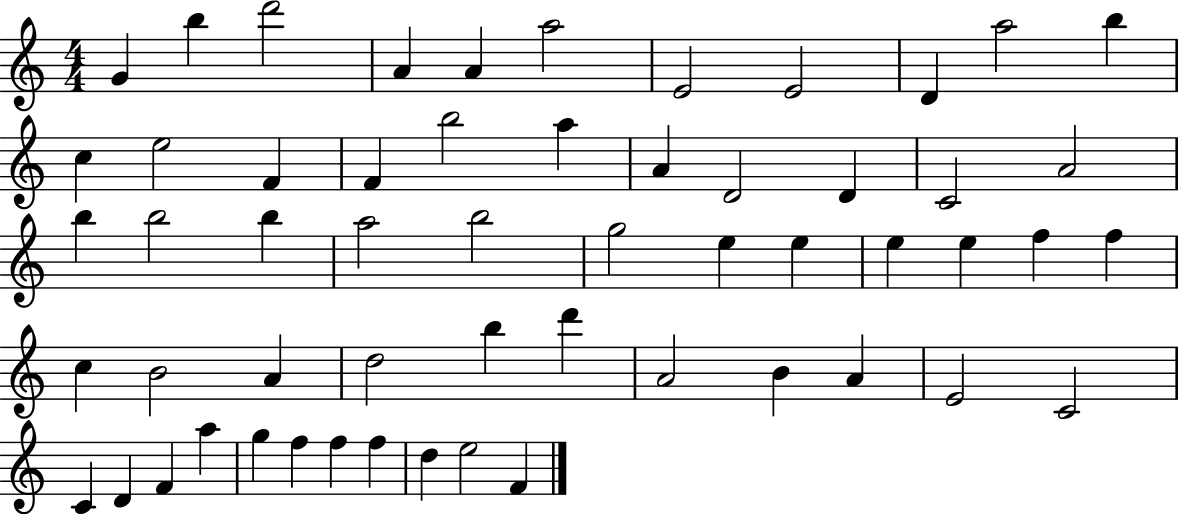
X:1
T:
M:4/4
L:1/8
K:C
G2 b2 d'4 | A2 A2 a4 | E4 E4 | D2 a4 b2 |
c2 e4 F2 | F2 b4 a2 | A2 D4 D2 | C4 A4 |
b2 b4 b2 | a4 b4 | g4 e2 e2 | e2 e2 f2 f2 |
c2 B4 A2 | d4 b2 d'2 | A4 B2 A2 | E4 C4 |
C2 D2 F2 a2 | g2 f2 f2 f2 | d2 e4 F2 |]